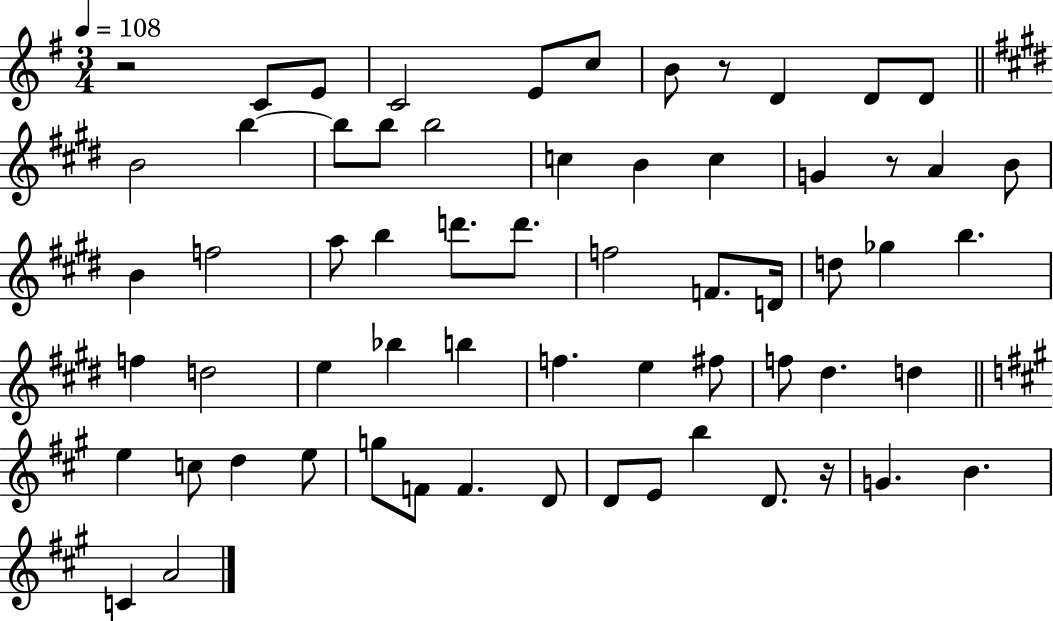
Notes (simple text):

R/h C4/e E4/e C4/h E4/e C5/e B4/e R/e D4/q D4/e D4/e B4/h B5/q B5/e B5/e B5/h C5/q B4/q C5/q G4/q R/e A4/q B4/e B4/q F5/h A5/e B5/q D6/e. D6/e. F5/h F4/e. D4/s D5/e Gb5/q B5/q. F5/q D5/h E5/q Bb5/q B5/q F5/q. E5/q F#5/e F5/e D#5/q. D5/q E5/q C5/e D5/q E5/e G5/e F4/e F4/q. D4/e D4/e E4/e B5/q D4/e. R/s G4/q. B4/q. C4/q A4/h